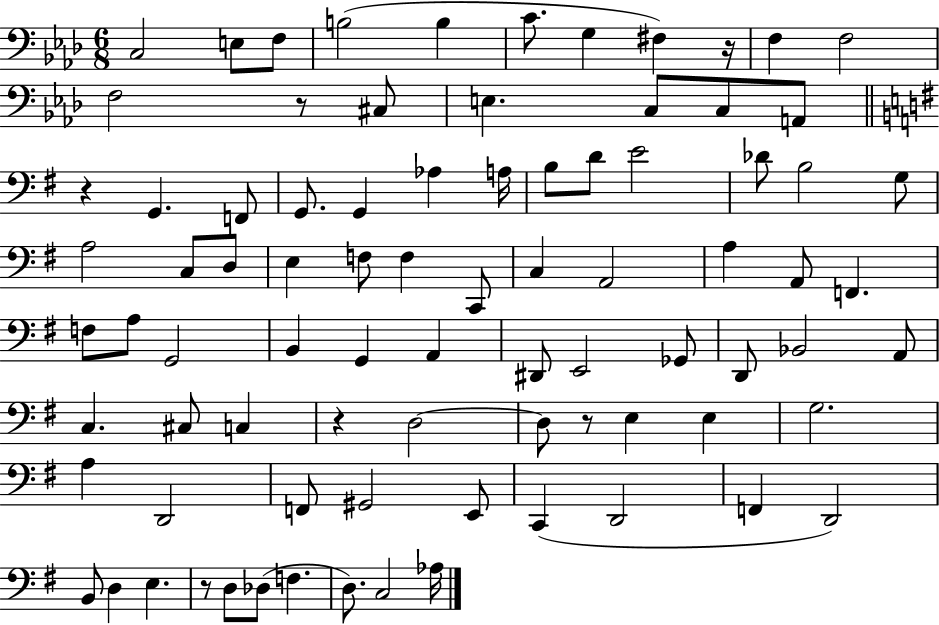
C3/h E3/e F3/e B3/h B3/q C4/e. G3/q F#3/q R/s F3/q F3/h F3/h R/e C#3/e E3/q. C3/e C3/e A2/e R/q G2/q. F2/e G2/e. G2/q Ab3/q A3/s B3/e D4/e E4/h Db4/e B3/h G3/e A3/h C3/e D3/e E3/q F3/e F3/q C2/e C3/q A2/h A3/q A2/e F2/q. F3/e A3/e G2/h B2/q G2/q A2/q D#2/e E2/h Gb2/e D2/e Bb2/h A2/e C3/q. C#3/e C3/q R/q D3/h D3/e R/e E3/q E3/q G3/h. A3/q D2/h F2/e G#2/h E2/e C2/q D2/h F2/q D2/h B2/e D3/q E3/q. R/e D3/e Db3/e F3/q. D3/e. C3/h Ab3/s